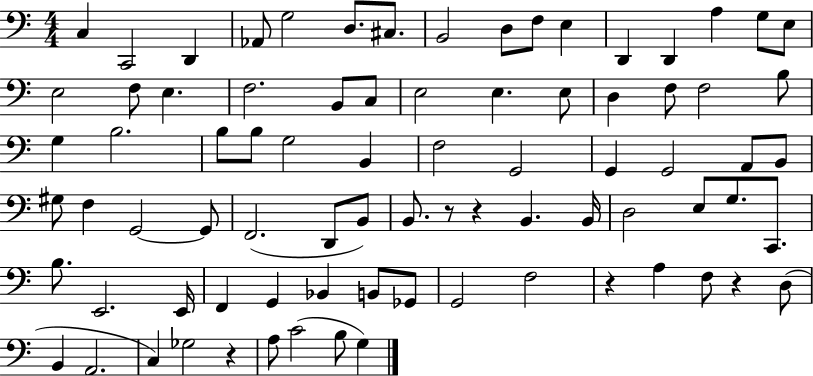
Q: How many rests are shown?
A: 5